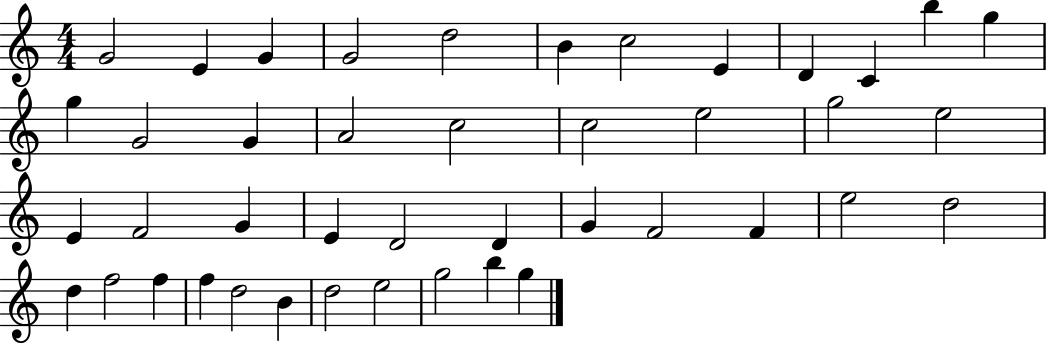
X:1
T:
M:4/4
L:1/8
K:C
G4 E2 G2 | G4 d4 | B2 c4 E2 | D2 C2 b2 g2 |
g2 G4 G2 | A4 c4 | c4 e4 | g4 e4 |
E2 F4 G2 | E2 D4 D2 | G2 F4 F2 | e4 d4 |
d2 f4 f2 | f2 d4 B2 | d4 e4 | g4 b2 g2 |]